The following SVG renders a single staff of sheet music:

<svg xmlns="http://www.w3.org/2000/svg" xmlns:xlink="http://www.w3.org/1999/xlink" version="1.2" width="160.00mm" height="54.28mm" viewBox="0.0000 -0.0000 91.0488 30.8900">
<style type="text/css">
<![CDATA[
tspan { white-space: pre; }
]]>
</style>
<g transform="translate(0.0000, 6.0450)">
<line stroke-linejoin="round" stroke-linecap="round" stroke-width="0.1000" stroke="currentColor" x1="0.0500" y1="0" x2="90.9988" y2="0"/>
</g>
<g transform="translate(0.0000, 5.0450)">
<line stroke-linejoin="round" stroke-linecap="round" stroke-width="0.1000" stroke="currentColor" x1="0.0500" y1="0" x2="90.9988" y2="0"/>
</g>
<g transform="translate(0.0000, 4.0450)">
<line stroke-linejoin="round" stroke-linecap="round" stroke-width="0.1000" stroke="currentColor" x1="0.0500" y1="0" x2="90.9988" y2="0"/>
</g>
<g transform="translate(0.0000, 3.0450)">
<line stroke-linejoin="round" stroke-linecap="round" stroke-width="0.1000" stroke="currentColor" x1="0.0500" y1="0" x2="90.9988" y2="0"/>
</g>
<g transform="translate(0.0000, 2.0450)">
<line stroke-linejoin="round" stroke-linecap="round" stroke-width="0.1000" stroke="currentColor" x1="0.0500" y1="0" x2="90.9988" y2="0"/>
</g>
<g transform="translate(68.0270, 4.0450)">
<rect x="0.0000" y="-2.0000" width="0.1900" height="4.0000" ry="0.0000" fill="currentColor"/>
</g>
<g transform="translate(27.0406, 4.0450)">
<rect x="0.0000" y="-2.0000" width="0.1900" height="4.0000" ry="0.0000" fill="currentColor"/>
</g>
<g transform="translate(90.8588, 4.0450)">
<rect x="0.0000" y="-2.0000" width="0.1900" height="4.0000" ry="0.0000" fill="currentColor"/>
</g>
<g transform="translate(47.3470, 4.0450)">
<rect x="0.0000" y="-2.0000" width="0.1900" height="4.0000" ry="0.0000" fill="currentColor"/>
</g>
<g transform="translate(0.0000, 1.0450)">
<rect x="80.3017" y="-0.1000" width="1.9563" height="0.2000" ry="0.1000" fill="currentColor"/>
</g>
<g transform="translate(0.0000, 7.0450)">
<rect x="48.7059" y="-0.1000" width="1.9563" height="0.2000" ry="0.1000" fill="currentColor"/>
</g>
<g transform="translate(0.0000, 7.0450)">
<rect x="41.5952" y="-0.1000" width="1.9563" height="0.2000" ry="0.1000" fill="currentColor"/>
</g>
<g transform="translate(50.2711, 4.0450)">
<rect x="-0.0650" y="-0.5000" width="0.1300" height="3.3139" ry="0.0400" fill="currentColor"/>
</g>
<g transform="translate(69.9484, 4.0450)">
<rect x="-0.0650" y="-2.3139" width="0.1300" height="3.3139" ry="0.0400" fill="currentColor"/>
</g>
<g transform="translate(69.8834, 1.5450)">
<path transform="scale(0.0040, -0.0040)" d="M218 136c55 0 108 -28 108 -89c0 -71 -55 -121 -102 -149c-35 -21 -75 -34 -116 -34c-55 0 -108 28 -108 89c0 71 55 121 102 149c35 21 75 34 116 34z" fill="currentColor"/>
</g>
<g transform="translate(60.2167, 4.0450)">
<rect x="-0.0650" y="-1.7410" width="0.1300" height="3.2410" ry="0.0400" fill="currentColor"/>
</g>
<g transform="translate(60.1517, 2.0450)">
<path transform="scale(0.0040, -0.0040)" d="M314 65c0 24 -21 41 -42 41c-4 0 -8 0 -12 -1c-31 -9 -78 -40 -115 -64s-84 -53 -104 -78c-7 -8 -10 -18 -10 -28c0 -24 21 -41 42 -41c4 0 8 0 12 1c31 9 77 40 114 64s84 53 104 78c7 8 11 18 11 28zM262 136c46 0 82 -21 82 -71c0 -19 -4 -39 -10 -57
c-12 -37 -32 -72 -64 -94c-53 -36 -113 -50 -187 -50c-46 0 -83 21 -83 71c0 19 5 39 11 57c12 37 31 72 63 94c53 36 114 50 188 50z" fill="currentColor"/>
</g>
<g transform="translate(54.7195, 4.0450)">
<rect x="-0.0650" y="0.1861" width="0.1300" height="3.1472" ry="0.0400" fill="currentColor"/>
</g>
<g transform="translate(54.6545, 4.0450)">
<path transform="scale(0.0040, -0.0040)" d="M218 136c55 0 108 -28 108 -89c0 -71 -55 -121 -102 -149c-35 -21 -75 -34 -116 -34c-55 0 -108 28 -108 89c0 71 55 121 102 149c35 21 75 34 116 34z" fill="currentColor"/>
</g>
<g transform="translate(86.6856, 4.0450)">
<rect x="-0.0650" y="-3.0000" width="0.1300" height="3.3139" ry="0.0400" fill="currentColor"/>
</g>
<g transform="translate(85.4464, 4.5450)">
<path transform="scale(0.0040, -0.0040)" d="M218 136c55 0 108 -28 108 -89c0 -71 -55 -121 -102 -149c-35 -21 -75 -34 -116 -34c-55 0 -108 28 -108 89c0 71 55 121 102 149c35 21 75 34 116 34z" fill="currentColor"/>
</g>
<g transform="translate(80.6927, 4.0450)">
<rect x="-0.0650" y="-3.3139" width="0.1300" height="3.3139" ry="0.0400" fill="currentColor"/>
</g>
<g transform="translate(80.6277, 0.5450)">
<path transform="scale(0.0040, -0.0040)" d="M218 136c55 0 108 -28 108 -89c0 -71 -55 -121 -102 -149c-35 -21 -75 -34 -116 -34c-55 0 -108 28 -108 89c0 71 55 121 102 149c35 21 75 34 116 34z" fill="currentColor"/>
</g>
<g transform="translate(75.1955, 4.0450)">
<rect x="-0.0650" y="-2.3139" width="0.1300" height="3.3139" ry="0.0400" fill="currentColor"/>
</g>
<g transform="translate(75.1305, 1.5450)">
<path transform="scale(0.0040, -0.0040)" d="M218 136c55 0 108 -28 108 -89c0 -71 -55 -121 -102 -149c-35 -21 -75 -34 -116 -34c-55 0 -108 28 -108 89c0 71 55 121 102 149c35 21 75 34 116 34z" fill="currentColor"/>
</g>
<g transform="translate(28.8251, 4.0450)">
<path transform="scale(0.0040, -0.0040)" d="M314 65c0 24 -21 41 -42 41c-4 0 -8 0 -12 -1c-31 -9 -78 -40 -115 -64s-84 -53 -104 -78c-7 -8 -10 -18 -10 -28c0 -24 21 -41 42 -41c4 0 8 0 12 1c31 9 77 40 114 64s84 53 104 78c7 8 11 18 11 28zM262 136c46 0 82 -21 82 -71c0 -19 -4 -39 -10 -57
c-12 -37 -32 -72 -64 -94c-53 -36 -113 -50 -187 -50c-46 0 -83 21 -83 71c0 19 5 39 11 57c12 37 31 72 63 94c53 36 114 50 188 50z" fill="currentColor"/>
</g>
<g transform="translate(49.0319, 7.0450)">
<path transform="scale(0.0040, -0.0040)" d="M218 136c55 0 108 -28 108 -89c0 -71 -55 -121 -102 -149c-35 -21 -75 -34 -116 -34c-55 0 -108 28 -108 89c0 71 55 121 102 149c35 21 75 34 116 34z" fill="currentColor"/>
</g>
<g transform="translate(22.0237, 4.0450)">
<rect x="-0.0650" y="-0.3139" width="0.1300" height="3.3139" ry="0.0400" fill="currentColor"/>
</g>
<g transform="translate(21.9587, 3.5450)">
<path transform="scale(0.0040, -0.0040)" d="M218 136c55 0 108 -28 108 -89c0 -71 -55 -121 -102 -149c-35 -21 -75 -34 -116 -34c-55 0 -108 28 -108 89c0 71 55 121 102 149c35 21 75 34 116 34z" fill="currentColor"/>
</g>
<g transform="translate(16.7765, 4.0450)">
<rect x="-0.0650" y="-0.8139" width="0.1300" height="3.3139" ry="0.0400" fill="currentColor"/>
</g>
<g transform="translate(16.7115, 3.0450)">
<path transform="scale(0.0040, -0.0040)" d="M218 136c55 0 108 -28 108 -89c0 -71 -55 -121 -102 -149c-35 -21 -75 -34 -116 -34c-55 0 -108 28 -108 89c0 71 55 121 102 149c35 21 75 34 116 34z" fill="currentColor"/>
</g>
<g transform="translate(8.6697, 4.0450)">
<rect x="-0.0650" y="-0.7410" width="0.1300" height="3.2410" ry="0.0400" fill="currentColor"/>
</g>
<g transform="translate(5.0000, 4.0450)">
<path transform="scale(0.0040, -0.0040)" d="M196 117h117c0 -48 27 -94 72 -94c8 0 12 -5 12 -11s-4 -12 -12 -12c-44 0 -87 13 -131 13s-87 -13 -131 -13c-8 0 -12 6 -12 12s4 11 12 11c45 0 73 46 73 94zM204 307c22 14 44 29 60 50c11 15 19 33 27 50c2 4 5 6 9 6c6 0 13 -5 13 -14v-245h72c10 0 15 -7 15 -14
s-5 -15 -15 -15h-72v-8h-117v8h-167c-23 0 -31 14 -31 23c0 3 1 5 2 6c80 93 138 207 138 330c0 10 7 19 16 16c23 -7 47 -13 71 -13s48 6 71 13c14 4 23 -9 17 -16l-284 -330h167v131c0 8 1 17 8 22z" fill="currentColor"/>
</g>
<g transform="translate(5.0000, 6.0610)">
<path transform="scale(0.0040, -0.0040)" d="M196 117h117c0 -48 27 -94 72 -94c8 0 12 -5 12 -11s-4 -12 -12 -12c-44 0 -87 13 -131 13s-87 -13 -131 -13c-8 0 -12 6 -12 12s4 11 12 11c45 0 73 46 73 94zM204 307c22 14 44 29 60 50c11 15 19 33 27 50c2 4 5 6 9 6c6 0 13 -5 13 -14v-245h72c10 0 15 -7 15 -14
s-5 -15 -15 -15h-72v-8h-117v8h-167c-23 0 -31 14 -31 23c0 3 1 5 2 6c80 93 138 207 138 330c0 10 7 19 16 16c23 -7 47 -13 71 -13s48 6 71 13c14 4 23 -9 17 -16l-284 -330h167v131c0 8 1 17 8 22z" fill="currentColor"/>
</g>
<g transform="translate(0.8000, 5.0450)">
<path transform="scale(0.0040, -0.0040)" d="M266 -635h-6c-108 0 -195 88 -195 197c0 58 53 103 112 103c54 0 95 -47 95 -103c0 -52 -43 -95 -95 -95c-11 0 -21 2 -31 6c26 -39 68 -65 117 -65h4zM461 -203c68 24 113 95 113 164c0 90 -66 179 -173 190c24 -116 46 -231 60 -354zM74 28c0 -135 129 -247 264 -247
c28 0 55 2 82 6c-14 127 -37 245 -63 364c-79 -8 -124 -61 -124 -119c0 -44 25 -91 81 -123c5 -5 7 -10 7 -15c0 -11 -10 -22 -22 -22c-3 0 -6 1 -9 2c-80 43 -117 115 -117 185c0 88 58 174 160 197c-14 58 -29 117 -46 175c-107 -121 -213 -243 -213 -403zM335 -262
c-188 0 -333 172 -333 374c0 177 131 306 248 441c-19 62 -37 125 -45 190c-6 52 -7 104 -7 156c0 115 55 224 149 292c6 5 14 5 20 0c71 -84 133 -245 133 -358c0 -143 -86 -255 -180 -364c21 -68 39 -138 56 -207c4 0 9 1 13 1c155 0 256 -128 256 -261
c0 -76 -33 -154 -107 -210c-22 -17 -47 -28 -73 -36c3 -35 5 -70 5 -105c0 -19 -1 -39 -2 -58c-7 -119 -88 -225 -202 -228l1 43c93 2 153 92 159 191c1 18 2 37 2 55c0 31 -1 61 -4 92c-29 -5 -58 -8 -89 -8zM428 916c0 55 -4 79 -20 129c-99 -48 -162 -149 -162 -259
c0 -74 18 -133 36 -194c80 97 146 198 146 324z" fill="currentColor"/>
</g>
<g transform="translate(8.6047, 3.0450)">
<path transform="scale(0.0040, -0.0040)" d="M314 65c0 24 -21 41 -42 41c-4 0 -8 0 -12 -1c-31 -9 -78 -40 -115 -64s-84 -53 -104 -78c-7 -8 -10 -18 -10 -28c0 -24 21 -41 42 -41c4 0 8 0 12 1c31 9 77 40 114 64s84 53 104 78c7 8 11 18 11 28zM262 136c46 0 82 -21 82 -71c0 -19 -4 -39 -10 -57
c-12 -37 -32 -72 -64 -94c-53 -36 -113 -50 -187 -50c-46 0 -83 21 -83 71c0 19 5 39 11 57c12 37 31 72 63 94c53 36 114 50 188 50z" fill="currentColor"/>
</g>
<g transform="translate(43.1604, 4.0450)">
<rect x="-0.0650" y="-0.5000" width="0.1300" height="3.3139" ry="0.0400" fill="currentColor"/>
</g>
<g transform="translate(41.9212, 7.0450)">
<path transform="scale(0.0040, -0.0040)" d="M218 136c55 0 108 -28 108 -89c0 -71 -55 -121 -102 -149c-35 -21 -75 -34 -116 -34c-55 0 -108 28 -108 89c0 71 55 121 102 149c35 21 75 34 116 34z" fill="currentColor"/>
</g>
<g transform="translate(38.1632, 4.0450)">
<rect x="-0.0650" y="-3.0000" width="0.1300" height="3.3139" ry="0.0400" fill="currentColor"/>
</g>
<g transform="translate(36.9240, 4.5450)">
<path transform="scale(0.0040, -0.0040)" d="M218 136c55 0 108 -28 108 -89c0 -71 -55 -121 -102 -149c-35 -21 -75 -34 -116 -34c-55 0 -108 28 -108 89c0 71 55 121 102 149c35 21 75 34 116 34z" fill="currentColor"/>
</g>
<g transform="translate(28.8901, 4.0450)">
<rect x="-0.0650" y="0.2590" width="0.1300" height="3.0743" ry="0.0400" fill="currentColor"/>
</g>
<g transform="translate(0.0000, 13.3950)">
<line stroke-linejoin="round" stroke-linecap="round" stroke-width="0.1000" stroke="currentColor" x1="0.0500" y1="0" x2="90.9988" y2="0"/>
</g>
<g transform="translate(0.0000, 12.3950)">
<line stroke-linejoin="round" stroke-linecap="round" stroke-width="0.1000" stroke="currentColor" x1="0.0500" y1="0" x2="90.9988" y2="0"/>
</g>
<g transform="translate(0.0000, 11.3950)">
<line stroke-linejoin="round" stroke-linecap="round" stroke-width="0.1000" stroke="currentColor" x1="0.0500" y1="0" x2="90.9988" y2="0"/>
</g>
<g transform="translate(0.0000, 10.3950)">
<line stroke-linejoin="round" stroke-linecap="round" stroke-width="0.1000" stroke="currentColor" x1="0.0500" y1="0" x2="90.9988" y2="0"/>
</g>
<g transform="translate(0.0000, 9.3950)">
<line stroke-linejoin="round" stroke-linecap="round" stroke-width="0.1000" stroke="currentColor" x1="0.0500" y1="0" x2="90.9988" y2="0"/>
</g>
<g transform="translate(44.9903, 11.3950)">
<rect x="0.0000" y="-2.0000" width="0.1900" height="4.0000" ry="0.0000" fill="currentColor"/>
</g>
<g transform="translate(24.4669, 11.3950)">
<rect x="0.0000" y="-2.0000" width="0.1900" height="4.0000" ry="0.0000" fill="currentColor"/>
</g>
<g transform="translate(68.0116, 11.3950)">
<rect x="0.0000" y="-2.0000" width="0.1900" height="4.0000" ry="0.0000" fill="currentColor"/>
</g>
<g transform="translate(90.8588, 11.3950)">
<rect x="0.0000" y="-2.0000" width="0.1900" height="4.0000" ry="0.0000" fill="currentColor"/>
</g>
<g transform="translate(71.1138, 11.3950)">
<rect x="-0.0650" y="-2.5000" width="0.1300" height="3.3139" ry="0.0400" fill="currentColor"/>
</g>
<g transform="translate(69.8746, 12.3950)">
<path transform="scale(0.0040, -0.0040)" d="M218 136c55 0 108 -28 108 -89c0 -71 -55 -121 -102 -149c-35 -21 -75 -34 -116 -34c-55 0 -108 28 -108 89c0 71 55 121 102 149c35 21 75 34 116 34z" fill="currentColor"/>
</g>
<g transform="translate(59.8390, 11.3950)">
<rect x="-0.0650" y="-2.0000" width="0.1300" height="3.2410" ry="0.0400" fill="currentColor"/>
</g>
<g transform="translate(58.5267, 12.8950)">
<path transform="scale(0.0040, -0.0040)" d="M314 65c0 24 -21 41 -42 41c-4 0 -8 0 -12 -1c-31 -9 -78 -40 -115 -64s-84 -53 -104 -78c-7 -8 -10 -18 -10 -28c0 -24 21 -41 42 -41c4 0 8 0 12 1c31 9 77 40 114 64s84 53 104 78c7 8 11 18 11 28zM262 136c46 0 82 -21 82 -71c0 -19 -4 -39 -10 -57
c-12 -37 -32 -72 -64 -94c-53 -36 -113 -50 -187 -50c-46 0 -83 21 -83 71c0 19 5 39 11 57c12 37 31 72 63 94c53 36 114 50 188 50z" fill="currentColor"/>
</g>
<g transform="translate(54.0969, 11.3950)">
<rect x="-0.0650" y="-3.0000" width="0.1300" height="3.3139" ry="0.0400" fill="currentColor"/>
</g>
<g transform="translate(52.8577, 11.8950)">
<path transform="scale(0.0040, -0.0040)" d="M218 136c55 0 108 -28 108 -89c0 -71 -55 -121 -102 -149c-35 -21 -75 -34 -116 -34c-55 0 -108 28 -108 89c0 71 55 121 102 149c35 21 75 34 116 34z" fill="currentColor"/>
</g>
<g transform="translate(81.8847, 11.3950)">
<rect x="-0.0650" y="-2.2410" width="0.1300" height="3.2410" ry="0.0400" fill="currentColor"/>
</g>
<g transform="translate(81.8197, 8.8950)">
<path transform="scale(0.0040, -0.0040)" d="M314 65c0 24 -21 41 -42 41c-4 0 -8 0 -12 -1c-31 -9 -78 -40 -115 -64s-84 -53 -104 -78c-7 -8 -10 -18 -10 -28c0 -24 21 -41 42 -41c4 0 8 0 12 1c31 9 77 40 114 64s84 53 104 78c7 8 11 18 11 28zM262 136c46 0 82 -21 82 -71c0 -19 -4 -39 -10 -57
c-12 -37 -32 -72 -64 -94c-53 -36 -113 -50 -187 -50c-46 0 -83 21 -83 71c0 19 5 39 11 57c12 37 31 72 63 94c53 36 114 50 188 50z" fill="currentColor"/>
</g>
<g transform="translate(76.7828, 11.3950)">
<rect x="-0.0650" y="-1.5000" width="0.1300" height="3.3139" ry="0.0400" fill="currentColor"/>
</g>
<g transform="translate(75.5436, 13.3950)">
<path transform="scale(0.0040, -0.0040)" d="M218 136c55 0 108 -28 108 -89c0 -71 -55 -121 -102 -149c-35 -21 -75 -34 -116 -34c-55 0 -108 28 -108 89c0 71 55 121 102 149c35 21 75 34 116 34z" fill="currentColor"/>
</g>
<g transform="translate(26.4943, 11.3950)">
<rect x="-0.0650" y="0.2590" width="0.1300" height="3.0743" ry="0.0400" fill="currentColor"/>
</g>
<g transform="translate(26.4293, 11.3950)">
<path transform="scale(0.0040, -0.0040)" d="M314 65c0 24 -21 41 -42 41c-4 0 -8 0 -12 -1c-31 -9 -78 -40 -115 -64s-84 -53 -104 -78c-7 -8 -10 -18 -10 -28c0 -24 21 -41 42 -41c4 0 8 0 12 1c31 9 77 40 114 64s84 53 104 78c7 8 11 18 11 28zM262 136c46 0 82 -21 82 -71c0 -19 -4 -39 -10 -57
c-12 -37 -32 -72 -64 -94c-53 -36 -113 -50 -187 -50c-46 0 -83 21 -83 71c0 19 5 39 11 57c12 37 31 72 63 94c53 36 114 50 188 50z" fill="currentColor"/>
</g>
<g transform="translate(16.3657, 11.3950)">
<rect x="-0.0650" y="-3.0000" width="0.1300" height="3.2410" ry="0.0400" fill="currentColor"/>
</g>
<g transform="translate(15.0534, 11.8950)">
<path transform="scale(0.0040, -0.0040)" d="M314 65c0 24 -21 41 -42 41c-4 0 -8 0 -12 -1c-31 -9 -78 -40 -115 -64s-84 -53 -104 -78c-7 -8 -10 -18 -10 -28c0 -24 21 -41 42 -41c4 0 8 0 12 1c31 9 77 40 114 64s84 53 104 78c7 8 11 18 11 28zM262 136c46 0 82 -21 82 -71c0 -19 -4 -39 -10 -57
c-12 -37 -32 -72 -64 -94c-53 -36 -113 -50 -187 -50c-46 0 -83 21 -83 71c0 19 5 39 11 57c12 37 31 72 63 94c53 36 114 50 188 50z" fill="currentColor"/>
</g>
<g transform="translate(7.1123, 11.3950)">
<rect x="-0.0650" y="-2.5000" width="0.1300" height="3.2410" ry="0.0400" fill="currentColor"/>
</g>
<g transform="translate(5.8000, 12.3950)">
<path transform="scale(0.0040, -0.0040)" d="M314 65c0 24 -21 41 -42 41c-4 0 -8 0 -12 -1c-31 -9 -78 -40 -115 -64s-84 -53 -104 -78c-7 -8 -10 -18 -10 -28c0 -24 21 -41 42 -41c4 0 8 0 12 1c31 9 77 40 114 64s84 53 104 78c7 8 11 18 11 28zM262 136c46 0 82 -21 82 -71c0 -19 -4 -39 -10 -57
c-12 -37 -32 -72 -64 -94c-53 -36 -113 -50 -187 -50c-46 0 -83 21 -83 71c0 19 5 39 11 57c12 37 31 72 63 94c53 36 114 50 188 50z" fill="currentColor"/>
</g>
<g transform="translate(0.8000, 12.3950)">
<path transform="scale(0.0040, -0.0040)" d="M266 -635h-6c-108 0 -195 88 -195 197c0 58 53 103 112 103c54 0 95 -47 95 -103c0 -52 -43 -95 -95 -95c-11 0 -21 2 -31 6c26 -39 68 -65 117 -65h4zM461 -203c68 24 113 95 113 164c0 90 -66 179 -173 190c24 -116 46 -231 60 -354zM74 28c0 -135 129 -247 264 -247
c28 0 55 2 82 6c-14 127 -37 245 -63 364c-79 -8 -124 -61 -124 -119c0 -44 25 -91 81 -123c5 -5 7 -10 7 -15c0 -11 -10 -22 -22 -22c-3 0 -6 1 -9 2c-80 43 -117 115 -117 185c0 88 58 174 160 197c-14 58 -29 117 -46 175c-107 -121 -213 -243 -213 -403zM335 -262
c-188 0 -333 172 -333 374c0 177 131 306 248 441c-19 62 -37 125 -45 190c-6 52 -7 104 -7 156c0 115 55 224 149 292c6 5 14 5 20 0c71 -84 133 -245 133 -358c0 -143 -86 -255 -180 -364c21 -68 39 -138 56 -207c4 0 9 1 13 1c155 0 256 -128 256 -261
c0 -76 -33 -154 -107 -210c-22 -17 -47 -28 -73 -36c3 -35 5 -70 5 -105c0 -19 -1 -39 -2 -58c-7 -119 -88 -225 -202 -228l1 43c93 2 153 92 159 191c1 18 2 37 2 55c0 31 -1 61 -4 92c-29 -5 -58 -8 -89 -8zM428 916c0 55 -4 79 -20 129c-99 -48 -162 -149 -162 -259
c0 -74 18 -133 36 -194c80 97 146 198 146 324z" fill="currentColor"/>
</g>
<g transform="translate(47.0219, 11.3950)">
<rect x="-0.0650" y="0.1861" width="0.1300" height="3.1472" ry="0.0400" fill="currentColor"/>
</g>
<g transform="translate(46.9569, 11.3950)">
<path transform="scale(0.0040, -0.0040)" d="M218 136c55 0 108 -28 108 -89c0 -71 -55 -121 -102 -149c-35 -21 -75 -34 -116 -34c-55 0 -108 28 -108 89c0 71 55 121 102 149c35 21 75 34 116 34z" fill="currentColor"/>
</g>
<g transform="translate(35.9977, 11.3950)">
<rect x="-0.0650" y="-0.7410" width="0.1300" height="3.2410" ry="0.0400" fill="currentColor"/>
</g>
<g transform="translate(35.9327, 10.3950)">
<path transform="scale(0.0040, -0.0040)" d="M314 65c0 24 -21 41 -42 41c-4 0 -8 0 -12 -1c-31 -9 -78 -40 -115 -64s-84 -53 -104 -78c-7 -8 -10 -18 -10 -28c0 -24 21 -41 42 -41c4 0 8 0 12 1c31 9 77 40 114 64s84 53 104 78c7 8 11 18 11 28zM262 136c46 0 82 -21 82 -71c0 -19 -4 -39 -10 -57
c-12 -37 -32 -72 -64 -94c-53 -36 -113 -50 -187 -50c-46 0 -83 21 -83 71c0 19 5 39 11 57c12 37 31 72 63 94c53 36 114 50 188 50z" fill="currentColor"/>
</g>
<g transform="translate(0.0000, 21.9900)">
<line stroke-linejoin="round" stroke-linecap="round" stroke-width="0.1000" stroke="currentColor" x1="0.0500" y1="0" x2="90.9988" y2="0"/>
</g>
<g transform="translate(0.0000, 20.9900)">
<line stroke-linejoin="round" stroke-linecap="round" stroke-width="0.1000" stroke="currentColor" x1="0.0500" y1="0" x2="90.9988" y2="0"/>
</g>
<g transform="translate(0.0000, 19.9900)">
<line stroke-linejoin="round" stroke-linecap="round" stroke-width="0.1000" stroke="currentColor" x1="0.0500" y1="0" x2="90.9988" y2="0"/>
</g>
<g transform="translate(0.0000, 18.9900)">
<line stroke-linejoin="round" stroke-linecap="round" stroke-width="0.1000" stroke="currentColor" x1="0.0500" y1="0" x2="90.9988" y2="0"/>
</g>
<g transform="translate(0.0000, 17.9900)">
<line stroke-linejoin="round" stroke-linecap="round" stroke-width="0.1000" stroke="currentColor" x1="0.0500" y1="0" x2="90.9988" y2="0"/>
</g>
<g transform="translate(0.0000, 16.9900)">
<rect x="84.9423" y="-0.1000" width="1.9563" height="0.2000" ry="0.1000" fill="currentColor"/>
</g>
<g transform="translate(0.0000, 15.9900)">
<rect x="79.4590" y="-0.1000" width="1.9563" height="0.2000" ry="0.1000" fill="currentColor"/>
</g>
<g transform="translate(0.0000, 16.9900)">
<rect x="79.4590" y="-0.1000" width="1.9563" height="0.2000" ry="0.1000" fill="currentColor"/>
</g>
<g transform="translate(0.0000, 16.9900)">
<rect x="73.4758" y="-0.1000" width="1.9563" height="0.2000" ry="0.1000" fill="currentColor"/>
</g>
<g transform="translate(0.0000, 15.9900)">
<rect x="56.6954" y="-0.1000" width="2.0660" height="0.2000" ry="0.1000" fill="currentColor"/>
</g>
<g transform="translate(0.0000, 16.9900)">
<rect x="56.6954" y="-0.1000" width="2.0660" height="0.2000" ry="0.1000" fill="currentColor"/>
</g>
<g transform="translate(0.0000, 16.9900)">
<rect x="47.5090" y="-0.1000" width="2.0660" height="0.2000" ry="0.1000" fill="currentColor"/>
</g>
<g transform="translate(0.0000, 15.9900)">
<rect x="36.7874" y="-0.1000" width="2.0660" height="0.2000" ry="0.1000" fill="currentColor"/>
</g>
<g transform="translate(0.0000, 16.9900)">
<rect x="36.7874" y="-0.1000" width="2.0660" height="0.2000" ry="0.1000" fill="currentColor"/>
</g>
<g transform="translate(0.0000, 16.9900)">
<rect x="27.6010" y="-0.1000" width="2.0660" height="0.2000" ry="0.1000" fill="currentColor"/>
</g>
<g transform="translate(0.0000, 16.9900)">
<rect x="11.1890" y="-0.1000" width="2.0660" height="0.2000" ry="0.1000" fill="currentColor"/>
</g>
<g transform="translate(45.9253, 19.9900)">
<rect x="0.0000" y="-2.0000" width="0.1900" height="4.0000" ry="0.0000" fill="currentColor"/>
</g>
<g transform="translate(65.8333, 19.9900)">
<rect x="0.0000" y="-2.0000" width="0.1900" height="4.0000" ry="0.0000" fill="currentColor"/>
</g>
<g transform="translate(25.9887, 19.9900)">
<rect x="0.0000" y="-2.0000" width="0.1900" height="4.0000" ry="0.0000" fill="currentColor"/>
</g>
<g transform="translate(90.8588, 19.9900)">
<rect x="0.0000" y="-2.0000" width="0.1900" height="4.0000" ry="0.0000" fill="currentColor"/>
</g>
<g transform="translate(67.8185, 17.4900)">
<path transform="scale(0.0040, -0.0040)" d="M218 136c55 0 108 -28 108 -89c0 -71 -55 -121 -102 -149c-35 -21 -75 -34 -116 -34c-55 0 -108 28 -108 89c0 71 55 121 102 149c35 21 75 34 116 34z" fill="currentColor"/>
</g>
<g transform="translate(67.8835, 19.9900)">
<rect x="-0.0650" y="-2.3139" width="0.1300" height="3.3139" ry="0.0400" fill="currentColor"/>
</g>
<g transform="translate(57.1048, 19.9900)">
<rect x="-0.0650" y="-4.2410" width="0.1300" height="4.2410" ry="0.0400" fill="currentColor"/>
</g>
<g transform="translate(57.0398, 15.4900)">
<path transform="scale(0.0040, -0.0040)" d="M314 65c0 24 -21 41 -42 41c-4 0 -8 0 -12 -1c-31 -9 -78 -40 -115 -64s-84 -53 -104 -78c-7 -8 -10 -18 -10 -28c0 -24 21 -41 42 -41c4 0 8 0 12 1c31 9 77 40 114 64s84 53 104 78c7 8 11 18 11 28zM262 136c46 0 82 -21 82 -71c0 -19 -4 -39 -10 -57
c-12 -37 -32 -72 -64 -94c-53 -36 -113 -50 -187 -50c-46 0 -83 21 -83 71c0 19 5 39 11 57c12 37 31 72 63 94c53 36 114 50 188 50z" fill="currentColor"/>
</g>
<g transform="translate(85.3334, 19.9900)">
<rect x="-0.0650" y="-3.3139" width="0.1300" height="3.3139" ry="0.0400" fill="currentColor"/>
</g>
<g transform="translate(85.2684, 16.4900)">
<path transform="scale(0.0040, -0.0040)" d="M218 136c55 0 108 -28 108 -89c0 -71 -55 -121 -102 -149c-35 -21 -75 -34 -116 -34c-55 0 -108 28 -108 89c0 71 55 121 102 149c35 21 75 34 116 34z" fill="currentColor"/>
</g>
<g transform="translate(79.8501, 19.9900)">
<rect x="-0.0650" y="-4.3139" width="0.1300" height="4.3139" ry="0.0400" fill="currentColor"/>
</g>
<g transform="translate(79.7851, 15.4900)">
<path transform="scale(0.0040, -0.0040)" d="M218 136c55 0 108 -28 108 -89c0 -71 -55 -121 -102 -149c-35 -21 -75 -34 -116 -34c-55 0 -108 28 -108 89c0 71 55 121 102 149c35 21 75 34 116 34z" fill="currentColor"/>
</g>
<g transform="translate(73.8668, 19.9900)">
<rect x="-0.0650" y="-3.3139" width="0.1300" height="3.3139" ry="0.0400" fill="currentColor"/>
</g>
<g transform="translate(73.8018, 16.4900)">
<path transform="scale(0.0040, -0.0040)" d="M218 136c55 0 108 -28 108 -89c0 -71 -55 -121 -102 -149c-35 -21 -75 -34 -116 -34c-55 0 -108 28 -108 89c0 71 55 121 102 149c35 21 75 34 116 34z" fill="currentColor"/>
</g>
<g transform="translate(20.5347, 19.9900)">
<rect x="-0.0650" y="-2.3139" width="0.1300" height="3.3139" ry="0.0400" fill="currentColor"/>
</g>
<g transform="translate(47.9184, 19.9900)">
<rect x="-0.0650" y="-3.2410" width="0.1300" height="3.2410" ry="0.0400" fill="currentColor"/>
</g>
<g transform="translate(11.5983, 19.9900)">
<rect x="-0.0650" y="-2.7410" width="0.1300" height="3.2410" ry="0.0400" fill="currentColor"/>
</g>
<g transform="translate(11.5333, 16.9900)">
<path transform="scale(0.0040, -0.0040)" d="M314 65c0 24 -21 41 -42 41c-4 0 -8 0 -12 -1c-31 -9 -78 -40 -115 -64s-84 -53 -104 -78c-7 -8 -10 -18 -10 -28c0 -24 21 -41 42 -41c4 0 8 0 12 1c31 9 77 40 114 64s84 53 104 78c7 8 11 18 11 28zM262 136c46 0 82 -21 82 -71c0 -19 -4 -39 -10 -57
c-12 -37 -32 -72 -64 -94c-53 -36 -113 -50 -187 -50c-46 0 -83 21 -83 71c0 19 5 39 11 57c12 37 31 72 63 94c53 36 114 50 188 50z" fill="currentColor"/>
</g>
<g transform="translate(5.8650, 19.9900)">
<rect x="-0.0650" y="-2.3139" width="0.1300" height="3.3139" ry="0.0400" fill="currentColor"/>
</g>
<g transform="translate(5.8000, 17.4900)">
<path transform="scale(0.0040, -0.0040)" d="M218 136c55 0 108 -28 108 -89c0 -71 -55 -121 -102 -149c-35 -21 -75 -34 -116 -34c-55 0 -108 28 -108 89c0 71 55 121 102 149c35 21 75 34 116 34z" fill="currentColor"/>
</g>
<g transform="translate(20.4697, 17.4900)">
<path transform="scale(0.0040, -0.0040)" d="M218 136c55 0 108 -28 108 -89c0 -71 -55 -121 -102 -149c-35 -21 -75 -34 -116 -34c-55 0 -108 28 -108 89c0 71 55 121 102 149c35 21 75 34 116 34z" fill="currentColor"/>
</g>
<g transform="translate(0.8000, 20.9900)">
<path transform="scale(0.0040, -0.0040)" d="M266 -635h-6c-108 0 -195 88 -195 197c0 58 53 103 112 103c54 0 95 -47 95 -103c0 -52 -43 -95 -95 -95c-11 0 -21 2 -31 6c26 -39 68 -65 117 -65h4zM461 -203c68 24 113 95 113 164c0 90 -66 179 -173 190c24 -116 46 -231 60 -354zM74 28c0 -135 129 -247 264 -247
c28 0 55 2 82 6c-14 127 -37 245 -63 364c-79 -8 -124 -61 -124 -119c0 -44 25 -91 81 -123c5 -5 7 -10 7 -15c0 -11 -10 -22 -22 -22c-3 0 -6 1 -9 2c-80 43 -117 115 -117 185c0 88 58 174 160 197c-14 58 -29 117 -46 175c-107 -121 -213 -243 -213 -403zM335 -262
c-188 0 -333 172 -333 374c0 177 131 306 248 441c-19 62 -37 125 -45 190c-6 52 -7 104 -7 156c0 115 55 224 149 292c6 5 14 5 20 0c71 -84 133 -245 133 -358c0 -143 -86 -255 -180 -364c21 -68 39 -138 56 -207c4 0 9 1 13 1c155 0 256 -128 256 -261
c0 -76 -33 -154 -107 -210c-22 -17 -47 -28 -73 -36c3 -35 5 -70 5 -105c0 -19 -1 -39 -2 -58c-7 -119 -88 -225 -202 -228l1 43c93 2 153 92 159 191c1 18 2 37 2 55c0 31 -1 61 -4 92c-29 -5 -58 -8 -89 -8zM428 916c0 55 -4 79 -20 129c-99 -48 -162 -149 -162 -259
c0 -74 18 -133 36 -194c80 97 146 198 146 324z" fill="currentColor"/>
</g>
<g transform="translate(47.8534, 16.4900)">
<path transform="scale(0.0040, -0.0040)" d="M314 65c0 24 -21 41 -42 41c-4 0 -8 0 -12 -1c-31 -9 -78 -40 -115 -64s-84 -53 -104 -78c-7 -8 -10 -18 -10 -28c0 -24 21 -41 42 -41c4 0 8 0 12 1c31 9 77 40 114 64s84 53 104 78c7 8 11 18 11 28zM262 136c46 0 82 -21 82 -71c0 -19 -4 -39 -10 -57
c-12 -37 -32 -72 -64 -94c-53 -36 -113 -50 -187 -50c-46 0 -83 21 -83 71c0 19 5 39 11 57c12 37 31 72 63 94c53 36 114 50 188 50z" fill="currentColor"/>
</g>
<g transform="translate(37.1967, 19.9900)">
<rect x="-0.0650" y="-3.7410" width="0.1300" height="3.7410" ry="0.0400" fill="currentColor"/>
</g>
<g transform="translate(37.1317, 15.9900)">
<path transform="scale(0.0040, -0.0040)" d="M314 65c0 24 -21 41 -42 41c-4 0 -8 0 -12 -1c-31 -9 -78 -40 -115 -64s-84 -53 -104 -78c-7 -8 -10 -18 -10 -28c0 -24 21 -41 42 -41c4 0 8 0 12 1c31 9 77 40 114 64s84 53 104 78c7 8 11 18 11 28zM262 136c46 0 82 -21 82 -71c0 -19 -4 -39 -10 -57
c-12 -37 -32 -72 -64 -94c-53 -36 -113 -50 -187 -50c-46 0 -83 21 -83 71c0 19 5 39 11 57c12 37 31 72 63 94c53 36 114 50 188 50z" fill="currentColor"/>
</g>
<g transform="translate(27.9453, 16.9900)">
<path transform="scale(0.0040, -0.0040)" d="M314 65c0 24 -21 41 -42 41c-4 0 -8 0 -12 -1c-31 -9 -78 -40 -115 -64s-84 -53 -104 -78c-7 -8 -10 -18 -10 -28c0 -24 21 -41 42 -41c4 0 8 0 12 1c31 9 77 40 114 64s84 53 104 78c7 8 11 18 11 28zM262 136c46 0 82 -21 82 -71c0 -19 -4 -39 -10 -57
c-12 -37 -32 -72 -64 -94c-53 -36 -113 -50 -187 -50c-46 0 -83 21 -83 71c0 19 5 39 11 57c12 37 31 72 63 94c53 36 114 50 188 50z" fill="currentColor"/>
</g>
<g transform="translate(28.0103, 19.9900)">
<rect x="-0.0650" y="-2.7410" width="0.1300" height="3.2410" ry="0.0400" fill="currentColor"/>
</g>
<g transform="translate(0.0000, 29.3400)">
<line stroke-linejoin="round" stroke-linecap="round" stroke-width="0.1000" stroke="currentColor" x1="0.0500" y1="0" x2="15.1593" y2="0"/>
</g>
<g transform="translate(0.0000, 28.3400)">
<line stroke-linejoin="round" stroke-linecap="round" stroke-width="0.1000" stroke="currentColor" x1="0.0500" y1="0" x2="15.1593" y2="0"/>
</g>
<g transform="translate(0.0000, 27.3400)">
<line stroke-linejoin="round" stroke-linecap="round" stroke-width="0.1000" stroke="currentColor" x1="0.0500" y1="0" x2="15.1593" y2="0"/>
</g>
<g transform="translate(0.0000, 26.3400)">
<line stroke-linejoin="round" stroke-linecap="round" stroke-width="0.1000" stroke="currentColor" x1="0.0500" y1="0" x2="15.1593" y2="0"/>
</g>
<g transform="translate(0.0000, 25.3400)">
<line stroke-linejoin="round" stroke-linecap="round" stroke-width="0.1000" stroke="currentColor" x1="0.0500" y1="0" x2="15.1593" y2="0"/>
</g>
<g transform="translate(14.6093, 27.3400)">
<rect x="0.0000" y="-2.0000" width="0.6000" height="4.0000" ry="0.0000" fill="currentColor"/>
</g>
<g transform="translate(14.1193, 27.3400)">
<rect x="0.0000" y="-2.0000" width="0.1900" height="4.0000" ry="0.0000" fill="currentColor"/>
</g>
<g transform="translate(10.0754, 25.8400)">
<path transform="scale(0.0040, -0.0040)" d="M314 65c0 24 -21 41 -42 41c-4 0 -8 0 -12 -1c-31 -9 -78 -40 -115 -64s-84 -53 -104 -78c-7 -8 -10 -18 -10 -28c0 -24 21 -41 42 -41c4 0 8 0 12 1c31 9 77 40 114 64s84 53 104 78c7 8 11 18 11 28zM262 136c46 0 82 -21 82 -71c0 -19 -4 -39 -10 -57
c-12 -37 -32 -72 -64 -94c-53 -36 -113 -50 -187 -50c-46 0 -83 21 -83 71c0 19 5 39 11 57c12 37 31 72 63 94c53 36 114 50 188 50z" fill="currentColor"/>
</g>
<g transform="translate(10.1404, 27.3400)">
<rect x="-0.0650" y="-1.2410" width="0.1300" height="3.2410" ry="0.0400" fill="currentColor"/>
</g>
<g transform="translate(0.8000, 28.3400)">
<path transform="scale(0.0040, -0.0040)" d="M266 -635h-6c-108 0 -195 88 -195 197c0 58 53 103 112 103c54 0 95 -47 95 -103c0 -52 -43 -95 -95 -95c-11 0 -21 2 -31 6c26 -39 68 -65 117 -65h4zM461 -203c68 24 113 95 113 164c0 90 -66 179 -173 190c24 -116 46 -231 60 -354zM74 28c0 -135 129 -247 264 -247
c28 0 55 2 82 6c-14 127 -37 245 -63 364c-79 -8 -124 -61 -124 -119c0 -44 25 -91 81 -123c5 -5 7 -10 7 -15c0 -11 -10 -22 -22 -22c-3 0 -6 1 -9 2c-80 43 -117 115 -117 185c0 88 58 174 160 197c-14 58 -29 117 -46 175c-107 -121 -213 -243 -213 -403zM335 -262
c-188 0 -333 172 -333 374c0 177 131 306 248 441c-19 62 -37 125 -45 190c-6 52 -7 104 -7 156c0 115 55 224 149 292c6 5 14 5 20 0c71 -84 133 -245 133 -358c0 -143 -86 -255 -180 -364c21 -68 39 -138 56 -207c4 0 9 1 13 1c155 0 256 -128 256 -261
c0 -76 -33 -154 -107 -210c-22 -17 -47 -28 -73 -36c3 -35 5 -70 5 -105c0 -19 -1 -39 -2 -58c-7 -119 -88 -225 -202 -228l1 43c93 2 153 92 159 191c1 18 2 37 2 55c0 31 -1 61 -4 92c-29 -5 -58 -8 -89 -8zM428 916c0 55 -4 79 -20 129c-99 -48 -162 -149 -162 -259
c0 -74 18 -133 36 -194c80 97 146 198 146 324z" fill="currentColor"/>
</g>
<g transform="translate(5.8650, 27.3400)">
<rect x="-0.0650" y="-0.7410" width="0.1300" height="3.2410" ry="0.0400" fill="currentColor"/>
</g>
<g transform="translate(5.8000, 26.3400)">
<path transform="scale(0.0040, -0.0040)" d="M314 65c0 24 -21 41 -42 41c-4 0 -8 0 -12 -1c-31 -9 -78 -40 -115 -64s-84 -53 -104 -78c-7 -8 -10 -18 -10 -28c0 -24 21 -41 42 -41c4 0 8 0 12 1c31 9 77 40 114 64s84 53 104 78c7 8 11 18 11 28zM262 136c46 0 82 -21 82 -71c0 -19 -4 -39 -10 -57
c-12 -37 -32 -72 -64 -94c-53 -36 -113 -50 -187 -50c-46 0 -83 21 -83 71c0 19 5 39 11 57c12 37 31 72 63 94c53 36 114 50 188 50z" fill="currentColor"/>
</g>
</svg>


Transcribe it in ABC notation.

X:1
T:
M:4/4
L:1/8
K:C
d4 d2 c2 | B4 A2 C2 | C2 B2 f4 | g2 g2 b2 A2 |
G4 A4 | B4 d4 | B2 A2 F4 | G2 E2 g4 |
g2 a4 g2 | a4 c'4 | b4 d'4 | g2 b2 d'2 b2 |
d4 e4 |]